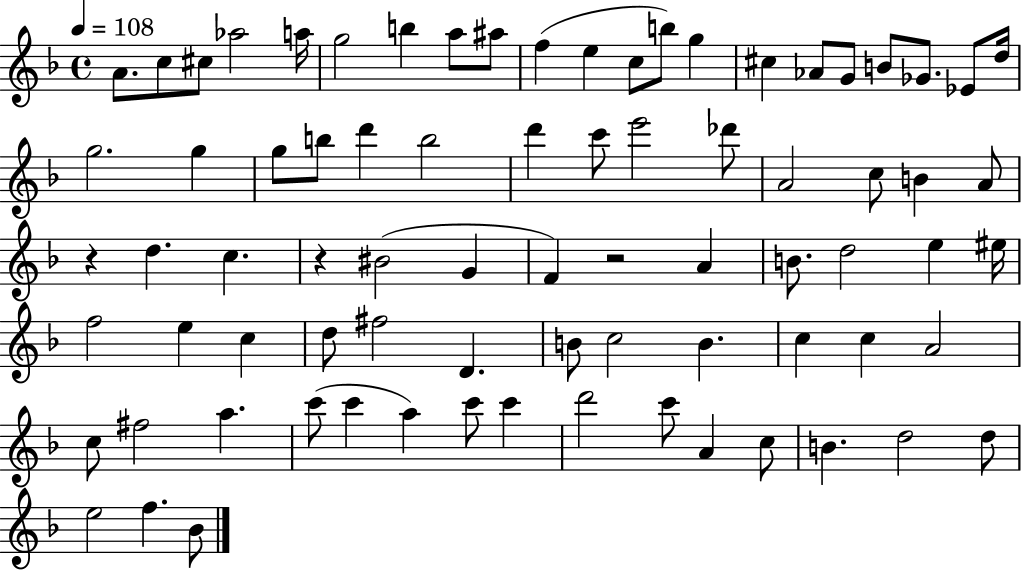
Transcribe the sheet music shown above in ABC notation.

X:1
T:
M:C
L:1/8
Q:1/4=108
K:F
A3/2 c ^c _a4 =a/2 | g4 =b2 a ^a | (f2 e2 c =b) g2 | ^c2 _A G =B _G3/2 _E d/2 |
g6 g2 | g =b d'2 =b4 | d'2 c' e'4 _d' | A4 c =B2 A |
z2 d3 c3 | z2 (^B4 G2 | F2) z4 A2 | =B3/2 d4 e2 ^e/2 |
f4 e2 c2 | d ^f4 D3 | =B c4 =B3 | c2 c2 A4 |
c ^f4 a3 | (c' c'2 a2) c' c'2 | d'4 c' A2 c | =B3 d4 d |
e4 f3 B |]